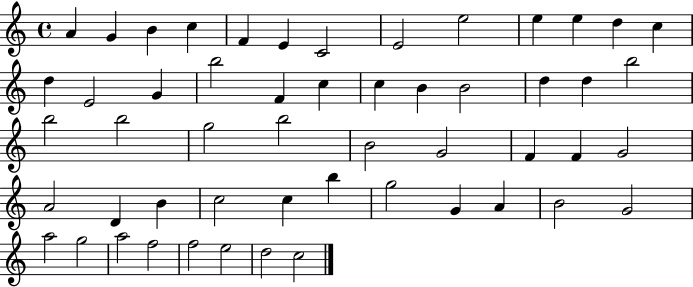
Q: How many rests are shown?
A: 0